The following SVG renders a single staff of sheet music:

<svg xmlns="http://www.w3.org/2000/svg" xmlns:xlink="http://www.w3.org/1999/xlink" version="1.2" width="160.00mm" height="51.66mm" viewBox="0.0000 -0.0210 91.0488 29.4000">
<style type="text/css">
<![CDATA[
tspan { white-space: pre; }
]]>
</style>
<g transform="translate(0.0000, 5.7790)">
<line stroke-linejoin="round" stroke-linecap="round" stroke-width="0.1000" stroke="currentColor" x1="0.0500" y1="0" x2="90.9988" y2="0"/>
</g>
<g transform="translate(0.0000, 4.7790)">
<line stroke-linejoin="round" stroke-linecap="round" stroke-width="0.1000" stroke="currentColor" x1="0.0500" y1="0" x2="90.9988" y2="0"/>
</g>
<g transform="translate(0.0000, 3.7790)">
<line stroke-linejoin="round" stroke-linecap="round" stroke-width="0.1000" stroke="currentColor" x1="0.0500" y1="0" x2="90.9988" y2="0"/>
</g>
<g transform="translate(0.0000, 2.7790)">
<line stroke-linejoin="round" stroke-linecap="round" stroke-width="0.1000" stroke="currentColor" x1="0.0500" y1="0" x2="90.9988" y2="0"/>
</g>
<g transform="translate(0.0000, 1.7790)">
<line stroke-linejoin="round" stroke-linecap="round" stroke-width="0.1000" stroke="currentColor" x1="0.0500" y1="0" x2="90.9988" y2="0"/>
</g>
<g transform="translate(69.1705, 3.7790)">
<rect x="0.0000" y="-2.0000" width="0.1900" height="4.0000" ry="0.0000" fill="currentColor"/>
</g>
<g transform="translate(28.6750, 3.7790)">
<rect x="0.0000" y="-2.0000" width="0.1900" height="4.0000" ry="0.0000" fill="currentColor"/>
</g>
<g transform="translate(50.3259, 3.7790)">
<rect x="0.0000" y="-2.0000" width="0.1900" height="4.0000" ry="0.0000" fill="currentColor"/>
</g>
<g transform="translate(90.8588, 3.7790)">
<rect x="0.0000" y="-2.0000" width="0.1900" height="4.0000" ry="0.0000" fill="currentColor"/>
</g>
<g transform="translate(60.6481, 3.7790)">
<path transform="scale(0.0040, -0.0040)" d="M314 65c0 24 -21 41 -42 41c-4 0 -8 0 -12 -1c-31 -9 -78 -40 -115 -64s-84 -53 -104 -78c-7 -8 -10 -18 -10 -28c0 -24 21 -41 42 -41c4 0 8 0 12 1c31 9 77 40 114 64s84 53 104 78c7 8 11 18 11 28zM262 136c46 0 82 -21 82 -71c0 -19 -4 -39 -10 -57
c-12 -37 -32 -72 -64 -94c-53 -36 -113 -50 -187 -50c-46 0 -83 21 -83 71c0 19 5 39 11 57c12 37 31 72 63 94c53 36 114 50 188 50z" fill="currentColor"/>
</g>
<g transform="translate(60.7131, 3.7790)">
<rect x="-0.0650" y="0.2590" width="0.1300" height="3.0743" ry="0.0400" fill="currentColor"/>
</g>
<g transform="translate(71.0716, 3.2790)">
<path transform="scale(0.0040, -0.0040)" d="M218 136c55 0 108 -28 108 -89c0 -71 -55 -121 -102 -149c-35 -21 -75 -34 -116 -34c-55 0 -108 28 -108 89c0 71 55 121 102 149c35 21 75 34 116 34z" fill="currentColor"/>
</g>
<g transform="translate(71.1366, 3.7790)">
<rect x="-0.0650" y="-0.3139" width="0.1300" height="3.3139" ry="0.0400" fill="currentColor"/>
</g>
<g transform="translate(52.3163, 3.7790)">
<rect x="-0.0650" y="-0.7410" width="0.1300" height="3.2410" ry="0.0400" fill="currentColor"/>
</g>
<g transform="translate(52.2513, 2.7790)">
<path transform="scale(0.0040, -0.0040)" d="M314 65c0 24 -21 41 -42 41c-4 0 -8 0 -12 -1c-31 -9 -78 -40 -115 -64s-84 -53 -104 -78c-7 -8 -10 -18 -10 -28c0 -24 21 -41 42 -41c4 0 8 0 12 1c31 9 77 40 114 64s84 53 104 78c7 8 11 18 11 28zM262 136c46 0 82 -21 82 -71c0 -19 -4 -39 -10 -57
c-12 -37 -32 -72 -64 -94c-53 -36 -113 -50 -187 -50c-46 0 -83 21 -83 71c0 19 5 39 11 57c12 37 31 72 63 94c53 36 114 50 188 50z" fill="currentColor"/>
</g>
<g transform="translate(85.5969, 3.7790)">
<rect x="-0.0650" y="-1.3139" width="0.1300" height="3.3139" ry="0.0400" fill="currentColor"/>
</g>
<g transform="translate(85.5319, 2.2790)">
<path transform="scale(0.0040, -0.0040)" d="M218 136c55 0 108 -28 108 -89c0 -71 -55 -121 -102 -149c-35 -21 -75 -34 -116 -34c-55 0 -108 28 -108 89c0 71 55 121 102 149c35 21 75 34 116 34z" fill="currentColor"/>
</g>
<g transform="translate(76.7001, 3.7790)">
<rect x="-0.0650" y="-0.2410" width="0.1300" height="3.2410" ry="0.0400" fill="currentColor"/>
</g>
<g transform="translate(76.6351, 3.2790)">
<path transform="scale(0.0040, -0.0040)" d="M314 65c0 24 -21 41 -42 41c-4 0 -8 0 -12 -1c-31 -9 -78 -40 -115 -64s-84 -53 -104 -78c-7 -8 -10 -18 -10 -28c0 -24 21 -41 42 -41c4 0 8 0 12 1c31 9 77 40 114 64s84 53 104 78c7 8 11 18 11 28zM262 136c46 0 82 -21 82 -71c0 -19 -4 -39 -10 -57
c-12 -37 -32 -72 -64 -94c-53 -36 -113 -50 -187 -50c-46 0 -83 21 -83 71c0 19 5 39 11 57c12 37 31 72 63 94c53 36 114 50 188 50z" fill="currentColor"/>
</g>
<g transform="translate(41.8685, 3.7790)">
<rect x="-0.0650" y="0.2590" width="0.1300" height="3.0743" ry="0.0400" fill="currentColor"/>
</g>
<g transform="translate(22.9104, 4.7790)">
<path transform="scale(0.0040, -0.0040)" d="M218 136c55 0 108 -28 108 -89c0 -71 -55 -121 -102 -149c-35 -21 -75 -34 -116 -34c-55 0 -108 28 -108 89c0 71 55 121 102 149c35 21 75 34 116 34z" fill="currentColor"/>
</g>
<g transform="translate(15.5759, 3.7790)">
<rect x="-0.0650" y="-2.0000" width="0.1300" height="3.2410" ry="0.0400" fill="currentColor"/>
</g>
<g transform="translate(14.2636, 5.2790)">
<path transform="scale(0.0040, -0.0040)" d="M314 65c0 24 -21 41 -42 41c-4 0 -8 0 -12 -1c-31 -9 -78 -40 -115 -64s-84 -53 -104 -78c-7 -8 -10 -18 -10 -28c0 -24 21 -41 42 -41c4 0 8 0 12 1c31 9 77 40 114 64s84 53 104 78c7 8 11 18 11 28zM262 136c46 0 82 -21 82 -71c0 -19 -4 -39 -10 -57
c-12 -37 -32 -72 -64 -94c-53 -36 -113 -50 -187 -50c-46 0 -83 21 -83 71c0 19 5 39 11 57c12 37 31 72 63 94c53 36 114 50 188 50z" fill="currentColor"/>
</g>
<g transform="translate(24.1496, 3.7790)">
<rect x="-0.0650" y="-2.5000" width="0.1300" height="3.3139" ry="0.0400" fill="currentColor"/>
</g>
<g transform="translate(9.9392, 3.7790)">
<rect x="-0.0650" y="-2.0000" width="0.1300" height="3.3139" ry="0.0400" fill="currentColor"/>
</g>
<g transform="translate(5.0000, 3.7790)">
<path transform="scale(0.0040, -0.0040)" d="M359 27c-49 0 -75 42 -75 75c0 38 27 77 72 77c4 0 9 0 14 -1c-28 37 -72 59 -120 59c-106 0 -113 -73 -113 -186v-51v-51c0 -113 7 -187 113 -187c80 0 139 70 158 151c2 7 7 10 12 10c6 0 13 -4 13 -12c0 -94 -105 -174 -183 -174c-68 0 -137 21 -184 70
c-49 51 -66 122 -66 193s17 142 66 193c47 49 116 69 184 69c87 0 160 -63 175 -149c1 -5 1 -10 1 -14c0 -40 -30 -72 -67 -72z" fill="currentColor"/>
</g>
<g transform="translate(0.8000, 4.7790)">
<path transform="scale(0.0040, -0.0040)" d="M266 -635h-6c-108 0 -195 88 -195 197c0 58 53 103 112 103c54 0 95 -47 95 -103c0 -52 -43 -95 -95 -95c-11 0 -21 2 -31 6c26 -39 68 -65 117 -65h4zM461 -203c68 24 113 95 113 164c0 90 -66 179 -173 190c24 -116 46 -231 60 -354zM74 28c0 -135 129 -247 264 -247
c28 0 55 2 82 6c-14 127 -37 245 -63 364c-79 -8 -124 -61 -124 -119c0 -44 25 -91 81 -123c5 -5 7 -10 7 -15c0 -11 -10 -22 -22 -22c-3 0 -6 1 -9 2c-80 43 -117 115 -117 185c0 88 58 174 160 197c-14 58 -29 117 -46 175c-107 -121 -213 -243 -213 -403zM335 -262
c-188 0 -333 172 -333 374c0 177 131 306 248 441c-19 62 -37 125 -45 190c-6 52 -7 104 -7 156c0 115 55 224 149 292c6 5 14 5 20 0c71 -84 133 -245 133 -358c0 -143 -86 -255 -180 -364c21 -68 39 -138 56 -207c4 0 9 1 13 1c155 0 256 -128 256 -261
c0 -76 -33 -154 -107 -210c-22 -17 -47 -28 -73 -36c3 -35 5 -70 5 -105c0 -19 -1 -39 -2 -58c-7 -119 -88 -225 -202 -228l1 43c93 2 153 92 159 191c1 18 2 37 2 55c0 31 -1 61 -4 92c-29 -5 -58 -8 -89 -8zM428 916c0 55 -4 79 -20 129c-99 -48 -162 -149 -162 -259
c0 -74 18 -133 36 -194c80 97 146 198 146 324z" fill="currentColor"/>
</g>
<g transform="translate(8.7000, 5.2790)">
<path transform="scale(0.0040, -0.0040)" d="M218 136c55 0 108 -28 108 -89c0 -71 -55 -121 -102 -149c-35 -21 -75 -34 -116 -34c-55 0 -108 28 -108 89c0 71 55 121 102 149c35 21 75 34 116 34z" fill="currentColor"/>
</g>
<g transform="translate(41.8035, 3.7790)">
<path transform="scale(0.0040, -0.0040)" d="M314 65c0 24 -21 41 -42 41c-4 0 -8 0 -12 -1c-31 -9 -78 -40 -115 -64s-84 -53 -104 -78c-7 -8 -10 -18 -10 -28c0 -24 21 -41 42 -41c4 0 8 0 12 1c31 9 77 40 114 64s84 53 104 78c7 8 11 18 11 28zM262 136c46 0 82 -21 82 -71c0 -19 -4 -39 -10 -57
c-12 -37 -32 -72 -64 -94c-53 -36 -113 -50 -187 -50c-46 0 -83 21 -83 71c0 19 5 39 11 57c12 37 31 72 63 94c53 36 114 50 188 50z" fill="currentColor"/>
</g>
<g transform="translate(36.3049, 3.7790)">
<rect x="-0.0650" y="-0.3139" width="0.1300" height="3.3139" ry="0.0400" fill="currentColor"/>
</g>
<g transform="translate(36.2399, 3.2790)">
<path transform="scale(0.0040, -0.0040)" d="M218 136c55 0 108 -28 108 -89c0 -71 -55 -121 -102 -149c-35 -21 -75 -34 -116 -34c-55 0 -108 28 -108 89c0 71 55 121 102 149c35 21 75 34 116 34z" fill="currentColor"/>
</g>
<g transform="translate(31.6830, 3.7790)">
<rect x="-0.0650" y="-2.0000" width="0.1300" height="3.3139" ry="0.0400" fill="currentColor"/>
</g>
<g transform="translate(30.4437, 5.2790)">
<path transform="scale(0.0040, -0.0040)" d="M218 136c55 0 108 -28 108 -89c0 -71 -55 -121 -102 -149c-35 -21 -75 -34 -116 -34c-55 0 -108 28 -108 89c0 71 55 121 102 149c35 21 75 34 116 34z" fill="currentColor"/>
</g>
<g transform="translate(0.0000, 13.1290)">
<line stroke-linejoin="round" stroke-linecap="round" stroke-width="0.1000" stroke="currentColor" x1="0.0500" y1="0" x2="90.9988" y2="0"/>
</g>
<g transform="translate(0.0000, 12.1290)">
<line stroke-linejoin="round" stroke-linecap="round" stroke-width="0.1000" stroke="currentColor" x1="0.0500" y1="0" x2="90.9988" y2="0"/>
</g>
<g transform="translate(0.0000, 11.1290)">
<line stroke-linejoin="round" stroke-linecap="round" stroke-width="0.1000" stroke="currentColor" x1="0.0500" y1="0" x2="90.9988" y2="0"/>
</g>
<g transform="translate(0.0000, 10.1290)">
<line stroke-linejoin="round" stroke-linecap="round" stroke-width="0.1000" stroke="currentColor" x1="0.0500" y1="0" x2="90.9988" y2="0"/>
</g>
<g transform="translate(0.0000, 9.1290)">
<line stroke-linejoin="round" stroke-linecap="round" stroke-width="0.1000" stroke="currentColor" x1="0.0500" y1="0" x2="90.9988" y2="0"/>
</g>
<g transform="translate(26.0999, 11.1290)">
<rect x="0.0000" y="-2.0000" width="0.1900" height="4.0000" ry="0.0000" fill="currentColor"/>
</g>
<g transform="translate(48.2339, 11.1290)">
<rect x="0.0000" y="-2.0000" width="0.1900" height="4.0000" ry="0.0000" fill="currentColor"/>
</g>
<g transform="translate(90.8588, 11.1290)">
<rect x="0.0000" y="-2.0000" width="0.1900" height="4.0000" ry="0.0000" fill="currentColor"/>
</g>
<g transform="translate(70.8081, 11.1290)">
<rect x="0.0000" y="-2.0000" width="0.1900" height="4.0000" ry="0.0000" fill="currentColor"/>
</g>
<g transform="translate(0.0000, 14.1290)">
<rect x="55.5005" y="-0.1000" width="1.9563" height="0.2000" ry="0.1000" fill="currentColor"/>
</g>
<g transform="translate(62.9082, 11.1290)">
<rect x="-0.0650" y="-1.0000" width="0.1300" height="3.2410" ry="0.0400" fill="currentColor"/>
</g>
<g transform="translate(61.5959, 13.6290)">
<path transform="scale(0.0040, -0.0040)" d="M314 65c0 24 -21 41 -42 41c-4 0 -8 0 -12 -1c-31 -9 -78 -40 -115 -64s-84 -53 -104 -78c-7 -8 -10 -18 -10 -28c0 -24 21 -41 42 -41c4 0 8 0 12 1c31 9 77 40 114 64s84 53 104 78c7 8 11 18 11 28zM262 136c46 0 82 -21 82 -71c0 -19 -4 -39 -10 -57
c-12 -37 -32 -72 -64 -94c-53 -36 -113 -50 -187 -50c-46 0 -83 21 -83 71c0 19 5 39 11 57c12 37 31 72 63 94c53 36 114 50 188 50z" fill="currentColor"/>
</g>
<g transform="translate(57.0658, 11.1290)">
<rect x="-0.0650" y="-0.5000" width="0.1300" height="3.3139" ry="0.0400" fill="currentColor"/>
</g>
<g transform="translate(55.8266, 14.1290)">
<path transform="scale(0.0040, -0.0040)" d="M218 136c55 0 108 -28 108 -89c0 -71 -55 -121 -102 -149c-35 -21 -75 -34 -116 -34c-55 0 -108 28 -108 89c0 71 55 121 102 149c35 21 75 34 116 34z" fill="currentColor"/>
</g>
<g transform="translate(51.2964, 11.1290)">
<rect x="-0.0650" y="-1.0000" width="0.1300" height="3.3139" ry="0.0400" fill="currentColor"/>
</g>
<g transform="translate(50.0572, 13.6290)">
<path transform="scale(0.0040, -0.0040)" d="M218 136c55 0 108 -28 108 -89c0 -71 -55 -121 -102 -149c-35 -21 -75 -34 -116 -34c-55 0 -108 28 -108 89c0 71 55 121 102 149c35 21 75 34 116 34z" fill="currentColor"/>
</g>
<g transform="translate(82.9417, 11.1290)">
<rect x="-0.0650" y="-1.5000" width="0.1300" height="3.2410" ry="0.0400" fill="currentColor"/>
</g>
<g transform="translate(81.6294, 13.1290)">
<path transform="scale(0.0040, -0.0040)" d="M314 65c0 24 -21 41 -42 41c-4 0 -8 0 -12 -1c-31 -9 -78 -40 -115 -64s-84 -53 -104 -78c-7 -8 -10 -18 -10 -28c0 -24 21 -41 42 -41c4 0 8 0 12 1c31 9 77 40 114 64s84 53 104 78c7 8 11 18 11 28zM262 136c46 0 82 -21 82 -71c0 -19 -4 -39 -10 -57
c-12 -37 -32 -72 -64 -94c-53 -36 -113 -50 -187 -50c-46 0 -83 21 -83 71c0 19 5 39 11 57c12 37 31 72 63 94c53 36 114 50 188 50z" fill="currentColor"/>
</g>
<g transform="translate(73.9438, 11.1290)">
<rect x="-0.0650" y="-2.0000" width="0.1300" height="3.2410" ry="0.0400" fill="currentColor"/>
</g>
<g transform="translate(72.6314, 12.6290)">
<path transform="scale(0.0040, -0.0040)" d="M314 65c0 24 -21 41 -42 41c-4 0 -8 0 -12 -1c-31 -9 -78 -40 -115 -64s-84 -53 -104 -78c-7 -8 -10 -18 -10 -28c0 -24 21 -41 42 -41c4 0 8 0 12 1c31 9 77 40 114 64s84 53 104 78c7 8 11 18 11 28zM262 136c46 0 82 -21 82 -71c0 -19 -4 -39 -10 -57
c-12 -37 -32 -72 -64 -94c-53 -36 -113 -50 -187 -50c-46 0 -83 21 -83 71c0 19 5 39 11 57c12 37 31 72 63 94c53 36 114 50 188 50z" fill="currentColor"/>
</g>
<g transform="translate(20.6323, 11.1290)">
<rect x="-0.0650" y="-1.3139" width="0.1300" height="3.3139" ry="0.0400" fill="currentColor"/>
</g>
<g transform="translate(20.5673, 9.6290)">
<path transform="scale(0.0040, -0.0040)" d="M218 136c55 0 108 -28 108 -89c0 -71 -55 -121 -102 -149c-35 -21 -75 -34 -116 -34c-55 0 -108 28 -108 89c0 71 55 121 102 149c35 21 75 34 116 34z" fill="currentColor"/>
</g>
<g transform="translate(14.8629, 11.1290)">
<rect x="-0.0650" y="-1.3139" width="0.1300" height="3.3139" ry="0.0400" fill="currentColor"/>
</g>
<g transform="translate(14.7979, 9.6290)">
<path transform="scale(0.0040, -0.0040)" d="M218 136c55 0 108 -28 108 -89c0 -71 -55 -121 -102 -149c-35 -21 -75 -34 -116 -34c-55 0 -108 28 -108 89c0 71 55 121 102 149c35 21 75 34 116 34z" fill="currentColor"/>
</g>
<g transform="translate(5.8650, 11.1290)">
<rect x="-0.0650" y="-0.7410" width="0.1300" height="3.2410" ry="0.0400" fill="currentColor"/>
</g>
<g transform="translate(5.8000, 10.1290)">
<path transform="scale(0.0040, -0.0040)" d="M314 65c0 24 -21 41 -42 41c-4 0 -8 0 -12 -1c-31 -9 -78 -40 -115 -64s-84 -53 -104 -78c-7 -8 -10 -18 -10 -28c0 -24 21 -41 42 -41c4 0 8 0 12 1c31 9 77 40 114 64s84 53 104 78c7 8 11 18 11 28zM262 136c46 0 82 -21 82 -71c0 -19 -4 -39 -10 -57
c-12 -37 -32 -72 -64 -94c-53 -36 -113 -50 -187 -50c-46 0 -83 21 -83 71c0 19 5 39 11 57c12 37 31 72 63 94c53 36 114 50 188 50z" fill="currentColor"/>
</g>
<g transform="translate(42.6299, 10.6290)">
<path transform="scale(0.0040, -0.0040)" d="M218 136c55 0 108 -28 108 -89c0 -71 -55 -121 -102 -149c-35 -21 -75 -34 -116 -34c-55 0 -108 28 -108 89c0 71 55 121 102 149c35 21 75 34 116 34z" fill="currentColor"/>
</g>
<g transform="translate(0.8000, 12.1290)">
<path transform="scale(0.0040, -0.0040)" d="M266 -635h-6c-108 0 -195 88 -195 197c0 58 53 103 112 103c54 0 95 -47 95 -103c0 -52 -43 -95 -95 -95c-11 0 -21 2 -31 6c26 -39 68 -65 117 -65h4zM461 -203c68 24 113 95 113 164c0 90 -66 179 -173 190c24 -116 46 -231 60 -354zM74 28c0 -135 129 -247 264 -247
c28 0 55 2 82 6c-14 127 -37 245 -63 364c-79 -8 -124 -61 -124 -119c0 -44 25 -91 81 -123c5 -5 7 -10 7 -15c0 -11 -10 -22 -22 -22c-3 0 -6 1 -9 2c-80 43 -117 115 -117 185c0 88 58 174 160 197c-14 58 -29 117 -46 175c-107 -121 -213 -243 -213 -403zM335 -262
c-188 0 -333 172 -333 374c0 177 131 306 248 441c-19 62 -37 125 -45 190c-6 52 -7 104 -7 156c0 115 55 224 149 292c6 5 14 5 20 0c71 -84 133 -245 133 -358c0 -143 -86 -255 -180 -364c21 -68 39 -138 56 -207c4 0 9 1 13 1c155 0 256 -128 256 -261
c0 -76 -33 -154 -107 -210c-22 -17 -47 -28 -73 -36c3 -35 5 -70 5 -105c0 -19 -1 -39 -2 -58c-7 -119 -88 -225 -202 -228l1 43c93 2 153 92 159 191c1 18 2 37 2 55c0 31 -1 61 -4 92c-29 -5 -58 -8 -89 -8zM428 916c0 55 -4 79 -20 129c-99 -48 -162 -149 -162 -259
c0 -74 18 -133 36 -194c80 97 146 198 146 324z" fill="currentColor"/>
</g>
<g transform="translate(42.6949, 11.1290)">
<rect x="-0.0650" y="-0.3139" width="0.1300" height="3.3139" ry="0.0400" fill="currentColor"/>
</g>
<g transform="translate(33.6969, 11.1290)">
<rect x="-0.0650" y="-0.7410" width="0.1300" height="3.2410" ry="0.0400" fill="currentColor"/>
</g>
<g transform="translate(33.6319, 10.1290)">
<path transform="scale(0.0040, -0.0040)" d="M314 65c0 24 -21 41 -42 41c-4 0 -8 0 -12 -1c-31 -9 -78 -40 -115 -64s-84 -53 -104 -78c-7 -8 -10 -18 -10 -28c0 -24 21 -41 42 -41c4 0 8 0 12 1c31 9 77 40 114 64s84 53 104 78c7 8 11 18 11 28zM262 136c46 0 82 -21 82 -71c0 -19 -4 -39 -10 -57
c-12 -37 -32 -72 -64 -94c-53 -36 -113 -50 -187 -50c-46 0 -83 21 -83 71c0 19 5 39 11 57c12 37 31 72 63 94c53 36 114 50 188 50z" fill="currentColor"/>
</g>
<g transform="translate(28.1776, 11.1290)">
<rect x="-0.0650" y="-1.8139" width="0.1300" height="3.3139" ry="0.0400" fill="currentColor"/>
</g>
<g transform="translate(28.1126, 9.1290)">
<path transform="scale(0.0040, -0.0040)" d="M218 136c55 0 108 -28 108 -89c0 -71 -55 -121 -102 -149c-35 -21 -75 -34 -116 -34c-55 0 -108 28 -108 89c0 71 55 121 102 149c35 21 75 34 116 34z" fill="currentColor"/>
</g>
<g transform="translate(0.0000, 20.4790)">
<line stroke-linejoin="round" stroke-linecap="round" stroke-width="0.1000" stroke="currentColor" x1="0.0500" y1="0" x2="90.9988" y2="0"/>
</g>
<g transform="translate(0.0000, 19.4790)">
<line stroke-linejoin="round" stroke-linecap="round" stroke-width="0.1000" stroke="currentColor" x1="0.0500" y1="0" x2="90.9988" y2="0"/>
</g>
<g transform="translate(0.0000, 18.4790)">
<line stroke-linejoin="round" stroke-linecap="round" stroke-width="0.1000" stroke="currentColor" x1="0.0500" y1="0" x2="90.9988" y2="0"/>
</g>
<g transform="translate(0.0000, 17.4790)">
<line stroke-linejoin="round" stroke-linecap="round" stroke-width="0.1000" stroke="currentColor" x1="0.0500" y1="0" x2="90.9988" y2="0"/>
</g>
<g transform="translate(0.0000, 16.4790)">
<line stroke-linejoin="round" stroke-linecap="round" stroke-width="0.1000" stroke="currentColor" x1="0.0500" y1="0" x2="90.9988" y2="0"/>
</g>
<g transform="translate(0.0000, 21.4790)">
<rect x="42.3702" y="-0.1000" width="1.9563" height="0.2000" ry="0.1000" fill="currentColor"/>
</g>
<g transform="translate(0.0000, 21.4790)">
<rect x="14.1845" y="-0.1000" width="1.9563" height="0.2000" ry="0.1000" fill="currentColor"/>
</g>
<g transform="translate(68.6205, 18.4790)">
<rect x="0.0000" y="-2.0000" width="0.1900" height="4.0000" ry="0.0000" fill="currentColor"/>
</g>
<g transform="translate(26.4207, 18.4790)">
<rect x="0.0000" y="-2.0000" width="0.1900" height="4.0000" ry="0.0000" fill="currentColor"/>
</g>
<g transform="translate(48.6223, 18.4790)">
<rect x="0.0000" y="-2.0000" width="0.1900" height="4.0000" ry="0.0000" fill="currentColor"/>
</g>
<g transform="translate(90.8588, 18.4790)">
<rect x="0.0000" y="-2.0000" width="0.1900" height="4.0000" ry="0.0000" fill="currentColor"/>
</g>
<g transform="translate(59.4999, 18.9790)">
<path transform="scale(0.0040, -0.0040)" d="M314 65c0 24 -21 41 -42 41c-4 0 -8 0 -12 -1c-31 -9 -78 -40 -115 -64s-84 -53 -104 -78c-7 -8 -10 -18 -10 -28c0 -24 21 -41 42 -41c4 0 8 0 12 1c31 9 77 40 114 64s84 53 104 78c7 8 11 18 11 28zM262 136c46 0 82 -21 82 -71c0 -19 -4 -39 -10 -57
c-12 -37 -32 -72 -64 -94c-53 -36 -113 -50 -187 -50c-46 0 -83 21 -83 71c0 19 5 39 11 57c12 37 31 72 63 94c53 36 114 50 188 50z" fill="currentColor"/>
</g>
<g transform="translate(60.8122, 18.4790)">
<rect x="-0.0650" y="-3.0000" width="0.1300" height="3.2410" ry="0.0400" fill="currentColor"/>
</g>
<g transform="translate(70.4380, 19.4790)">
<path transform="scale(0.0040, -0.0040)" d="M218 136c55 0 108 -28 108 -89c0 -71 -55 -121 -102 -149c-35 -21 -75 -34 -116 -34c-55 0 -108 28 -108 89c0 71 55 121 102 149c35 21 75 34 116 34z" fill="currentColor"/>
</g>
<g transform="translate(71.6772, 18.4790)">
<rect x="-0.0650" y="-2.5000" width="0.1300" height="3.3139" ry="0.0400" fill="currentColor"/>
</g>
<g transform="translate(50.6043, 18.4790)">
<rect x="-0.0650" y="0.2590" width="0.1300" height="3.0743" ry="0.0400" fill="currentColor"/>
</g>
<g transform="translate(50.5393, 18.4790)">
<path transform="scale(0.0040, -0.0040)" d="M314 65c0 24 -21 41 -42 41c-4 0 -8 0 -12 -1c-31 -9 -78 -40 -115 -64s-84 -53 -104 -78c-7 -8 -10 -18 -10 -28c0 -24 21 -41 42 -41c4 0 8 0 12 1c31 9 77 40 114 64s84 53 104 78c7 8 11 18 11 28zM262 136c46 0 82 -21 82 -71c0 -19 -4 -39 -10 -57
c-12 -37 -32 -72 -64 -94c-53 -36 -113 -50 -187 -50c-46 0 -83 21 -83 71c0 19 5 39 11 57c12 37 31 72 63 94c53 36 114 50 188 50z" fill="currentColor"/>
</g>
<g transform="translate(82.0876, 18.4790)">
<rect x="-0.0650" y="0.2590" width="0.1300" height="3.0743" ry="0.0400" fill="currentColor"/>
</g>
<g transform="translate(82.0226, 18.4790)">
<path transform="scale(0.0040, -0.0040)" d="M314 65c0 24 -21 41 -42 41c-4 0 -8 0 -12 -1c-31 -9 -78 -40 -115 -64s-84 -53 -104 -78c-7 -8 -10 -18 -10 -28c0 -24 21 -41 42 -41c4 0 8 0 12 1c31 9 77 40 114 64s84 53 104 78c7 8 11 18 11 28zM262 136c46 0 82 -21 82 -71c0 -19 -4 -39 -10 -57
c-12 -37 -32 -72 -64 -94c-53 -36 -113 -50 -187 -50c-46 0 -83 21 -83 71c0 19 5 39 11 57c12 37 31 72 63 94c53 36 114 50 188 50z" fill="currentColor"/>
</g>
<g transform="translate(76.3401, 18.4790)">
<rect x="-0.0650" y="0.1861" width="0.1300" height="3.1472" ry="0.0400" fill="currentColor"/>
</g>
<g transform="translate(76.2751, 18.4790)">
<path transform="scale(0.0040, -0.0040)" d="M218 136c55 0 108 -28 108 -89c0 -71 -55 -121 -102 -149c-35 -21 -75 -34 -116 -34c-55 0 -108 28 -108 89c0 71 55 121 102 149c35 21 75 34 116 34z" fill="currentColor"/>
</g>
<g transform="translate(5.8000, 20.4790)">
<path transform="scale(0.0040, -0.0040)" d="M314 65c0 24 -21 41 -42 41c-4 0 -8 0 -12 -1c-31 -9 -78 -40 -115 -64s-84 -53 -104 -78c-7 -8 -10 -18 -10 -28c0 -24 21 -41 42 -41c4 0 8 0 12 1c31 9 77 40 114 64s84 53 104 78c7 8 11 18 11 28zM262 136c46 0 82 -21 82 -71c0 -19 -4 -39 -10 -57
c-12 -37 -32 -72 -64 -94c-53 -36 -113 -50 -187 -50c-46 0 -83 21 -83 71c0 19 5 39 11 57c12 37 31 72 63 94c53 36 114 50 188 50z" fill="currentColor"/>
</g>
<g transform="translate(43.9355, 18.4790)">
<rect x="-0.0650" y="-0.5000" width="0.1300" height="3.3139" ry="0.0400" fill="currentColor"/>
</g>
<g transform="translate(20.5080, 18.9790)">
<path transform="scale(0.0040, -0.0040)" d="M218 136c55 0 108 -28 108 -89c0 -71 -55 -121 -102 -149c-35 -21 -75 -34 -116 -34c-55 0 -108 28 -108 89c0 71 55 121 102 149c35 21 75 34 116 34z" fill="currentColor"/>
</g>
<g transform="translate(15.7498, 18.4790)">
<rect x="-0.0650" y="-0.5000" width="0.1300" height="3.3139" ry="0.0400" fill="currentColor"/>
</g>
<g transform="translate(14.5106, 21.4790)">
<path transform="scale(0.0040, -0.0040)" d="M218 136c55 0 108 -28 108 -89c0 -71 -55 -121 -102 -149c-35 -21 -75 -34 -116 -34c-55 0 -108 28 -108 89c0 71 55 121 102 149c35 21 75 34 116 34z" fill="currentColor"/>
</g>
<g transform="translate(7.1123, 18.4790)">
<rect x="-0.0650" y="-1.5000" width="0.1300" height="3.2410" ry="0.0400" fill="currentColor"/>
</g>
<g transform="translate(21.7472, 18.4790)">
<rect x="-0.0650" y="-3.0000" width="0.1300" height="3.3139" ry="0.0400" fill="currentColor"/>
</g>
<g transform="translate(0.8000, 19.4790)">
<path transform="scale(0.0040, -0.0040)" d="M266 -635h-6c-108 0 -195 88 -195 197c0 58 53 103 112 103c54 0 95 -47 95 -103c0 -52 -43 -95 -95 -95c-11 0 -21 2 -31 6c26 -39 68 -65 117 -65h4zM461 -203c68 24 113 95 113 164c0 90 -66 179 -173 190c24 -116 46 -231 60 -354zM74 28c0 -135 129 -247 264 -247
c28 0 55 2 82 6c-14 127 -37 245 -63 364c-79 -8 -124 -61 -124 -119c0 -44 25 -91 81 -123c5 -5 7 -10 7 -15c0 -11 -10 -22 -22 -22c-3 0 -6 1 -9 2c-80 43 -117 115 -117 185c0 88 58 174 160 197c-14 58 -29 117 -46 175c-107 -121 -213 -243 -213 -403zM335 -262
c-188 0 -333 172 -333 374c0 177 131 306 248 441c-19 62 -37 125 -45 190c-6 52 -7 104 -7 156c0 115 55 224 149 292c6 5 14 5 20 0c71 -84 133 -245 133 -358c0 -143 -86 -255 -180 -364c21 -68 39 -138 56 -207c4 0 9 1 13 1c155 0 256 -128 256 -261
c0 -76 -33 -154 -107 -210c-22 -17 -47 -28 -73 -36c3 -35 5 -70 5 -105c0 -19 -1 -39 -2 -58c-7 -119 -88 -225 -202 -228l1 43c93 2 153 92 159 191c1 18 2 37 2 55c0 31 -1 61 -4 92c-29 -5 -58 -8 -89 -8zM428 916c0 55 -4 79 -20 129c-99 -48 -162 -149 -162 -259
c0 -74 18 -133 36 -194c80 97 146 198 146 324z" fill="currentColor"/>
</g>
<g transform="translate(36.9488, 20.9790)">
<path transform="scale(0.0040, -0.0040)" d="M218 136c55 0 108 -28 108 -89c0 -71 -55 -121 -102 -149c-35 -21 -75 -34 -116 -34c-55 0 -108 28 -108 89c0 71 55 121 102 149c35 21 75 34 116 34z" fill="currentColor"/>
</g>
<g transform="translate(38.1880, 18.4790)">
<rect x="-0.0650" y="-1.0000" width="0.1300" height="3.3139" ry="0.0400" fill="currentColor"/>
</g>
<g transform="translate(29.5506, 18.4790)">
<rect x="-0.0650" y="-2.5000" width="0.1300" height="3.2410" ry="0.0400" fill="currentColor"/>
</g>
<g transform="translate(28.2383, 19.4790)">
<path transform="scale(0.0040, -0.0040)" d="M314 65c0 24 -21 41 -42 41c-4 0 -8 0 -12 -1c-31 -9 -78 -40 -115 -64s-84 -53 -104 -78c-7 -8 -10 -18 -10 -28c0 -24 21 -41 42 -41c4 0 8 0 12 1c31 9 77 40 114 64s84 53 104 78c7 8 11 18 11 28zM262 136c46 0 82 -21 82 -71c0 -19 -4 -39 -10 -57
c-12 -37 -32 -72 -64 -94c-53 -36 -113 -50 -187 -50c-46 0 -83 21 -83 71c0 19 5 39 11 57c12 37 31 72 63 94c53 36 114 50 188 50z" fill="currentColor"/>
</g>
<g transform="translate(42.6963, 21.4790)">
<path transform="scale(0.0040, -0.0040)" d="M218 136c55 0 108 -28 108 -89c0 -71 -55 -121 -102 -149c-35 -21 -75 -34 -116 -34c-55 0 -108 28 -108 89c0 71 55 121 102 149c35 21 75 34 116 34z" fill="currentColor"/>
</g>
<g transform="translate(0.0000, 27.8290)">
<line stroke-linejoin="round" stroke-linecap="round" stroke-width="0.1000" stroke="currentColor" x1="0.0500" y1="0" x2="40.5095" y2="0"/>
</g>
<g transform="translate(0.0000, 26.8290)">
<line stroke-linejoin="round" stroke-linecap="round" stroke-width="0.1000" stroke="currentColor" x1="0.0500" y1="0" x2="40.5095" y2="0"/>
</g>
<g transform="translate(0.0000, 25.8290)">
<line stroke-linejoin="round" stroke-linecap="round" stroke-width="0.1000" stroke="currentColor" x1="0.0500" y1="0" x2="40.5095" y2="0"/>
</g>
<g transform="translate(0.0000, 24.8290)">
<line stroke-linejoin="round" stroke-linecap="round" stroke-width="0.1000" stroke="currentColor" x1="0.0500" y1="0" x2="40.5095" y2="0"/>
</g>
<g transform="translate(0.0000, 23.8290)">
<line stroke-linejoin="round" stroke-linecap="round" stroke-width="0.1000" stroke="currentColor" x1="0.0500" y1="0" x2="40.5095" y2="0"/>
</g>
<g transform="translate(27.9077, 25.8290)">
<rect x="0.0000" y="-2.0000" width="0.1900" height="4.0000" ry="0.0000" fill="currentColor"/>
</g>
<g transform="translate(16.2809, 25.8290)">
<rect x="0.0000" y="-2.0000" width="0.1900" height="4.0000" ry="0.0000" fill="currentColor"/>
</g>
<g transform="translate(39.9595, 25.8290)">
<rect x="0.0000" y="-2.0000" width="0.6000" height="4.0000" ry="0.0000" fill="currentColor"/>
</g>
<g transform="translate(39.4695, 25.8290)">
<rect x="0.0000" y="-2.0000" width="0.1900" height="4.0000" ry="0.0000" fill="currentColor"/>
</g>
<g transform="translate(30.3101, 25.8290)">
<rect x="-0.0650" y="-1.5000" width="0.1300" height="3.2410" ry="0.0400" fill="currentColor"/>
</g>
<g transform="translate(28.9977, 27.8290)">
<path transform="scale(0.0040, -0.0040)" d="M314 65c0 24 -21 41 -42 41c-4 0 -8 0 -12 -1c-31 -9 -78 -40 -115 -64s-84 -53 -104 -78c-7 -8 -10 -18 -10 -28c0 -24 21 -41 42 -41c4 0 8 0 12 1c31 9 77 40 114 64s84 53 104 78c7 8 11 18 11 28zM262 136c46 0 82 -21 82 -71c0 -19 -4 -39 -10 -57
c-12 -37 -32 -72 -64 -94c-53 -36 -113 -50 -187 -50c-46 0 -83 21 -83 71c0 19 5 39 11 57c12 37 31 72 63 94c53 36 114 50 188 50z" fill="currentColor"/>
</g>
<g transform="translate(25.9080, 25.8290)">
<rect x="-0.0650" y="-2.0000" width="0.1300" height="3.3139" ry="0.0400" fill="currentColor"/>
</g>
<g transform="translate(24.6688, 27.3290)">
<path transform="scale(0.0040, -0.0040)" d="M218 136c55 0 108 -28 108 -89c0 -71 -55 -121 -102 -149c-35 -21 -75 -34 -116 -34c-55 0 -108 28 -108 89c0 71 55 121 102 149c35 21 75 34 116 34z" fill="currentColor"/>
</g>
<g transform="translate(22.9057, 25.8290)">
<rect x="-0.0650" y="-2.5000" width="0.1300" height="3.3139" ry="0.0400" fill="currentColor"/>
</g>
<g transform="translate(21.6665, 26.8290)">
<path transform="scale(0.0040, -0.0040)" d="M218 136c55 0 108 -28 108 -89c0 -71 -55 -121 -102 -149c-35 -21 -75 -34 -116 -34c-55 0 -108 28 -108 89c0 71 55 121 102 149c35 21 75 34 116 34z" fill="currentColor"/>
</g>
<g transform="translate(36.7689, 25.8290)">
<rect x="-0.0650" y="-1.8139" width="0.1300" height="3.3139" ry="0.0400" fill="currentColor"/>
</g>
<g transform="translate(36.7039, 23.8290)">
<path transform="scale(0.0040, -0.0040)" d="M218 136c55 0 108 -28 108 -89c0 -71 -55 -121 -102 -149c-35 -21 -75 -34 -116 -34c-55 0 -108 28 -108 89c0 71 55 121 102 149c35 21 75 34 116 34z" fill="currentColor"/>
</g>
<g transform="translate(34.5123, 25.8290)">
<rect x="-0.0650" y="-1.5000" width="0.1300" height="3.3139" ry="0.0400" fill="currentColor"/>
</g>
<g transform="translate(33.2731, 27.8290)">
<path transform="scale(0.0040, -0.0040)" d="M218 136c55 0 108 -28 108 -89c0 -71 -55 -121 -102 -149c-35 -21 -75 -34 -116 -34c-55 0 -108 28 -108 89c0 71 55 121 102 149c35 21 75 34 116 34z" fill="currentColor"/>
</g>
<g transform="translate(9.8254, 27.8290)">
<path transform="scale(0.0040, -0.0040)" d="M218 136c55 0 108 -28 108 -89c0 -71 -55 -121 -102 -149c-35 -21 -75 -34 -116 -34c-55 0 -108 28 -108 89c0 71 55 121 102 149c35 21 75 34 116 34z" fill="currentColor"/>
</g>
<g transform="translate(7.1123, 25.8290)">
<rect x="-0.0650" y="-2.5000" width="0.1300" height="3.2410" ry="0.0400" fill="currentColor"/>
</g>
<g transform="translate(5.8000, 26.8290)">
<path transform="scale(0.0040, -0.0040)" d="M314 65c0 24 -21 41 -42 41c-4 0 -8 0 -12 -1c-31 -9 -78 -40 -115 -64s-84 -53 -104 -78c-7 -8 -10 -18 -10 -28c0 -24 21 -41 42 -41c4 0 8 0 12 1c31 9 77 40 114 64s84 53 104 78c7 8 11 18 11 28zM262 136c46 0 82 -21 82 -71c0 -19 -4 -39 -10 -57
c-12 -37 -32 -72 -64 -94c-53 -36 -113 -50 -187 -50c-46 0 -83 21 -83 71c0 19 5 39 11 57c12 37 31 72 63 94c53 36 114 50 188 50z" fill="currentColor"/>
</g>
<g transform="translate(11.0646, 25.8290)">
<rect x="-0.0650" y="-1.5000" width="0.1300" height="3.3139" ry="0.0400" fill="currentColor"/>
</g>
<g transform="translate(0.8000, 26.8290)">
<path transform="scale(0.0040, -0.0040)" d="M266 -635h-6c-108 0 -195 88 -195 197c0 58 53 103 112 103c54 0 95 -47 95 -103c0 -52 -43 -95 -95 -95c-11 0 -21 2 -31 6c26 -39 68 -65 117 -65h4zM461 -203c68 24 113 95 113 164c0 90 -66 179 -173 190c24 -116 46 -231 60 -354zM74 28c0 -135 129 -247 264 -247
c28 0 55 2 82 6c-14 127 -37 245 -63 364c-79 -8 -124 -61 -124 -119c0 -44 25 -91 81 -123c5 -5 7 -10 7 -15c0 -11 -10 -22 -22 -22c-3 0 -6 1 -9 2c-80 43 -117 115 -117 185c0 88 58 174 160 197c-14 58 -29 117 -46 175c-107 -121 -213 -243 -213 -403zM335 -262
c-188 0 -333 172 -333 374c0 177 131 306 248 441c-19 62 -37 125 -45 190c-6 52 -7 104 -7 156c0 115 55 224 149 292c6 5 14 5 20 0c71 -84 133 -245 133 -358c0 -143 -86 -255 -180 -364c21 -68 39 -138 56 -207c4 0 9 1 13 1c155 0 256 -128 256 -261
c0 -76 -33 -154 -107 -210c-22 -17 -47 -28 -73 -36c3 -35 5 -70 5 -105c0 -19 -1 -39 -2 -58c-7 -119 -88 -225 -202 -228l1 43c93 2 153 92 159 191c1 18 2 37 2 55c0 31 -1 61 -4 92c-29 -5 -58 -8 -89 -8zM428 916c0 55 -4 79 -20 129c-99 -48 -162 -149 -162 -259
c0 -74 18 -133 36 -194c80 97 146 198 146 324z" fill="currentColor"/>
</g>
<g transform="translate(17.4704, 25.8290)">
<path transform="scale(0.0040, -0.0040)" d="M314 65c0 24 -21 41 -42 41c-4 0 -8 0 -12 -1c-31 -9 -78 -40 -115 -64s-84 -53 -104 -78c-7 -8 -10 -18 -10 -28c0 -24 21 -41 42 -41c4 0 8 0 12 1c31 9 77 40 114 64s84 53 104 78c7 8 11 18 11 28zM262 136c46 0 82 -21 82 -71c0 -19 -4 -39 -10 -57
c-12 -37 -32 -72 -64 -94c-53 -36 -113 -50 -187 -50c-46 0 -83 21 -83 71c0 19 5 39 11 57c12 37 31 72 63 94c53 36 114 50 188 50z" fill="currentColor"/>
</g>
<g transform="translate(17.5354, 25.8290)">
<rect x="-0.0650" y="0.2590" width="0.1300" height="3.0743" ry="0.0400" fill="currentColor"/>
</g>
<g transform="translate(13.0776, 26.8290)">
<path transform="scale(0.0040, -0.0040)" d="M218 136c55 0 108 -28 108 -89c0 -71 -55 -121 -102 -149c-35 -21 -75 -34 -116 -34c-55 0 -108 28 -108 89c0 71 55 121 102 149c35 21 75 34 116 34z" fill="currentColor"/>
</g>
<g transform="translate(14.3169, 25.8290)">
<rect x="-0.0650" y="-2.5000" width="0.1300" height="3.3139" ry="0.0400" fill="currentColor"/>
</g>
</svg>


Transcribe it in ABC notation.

X:1
T:
M:C
L:1/8
K:C
F2 F4 G2 | F2 c2 B4 | d4 B4 | c2 c4 e2 |
d4 e2 e2 | f2 d4 c2 | D2 C2 D4 | F4 E4 |
E4 C2 A2 | G4 D2 C2 | B4 A4 | G2 B2 B4 |
G4 E2 G2 | B4 G2 F2 | E4 E2 f2 |]